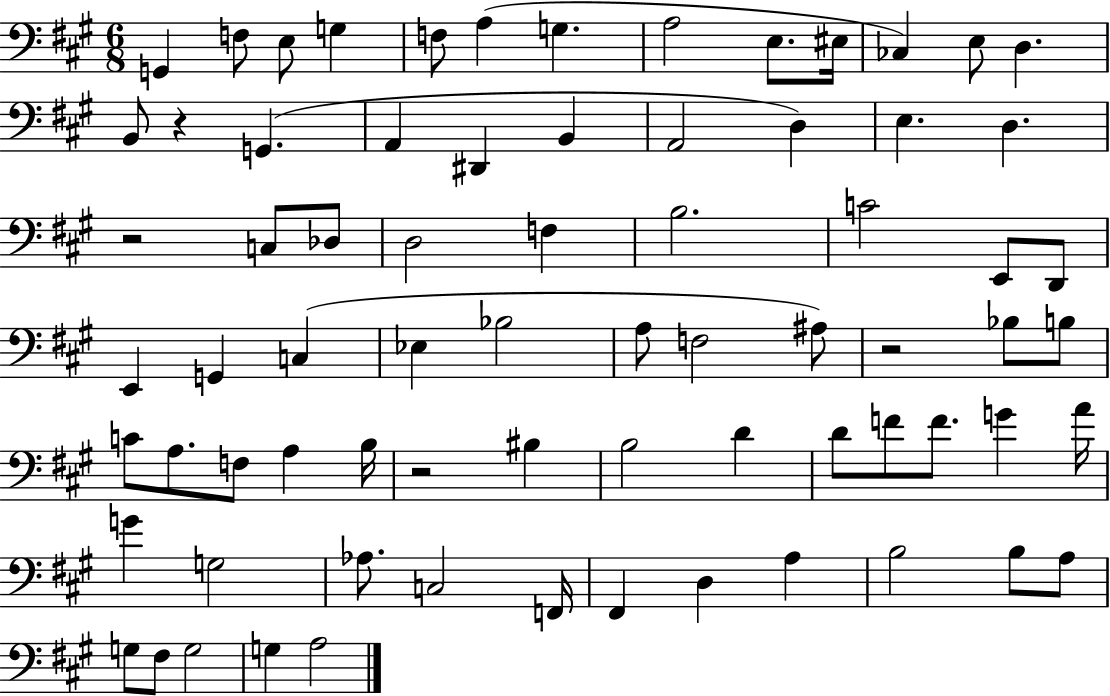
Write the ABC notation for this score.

X:1
T:
M:6/8
L:1/8
K:A clef=bass
=G,,2 =F, E, =G,2 | =F, (A,2 =G,3 | A,4 E,3/2 ^E,/2 | _C,2) E, D,3 |
B,, z2 (=G,,3 | A,,2 ^D,,2 B,,2 | A,,4 D,2) | E,3 D,3 |
z4 =C, _D, | D,4 =F,2 | B,6 | =C4 E,, D,, |
E,,2 =G,,2 (=C,2 | _E,2 _B,4 | A, =F,4 ^A,) | z4 _B, =B, |
=C A,3/2 =F, A,2 B,/2 | z4 ^B,2 | B,4 D2 | D =F =F3/2 =G2 A/2 |
=G2 =G,4 | _A,3/2 =C,4 =F,,/2 | F,,2 D,2 A,2 | B,4 B, A, |
=G, F, =G,4 | =G,2 A,4 |]